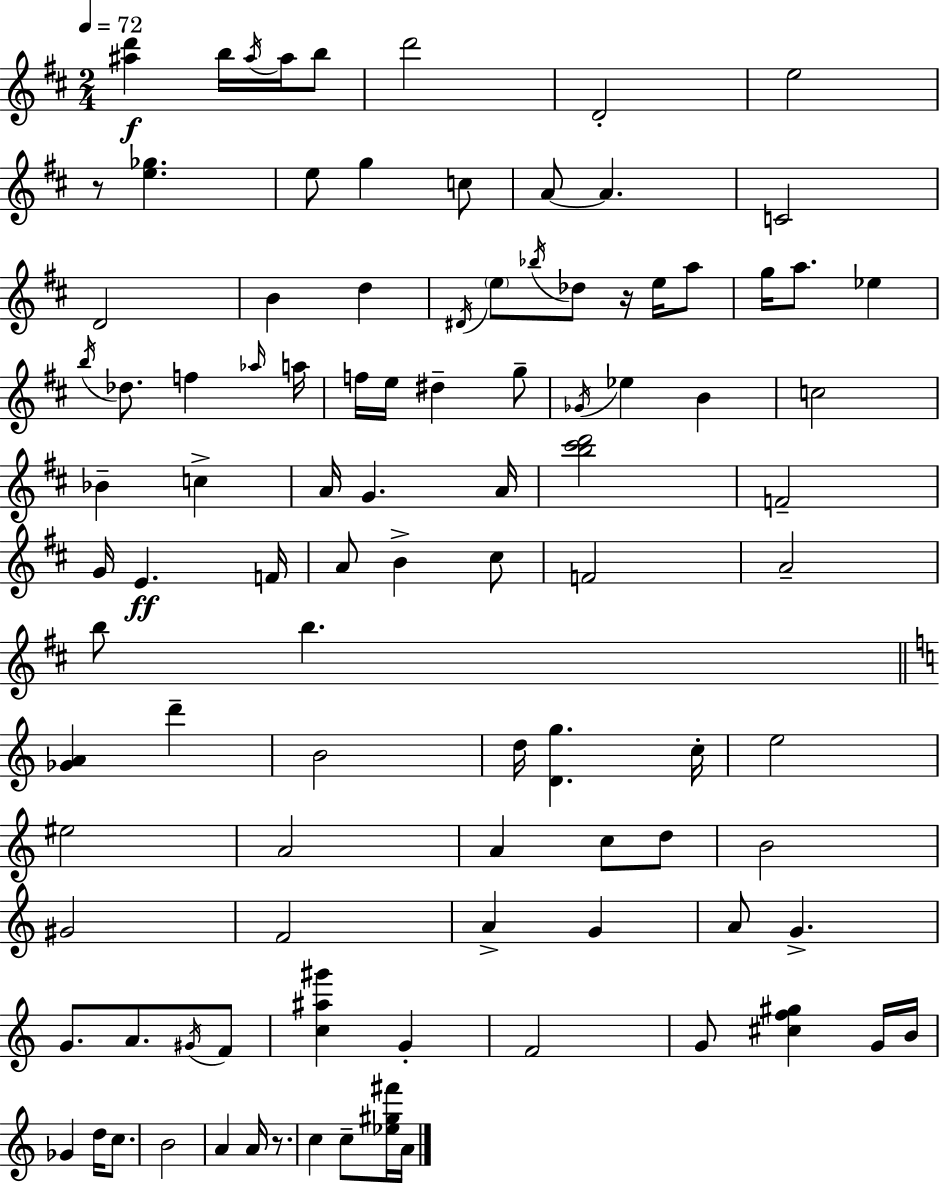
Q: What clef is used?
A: treble